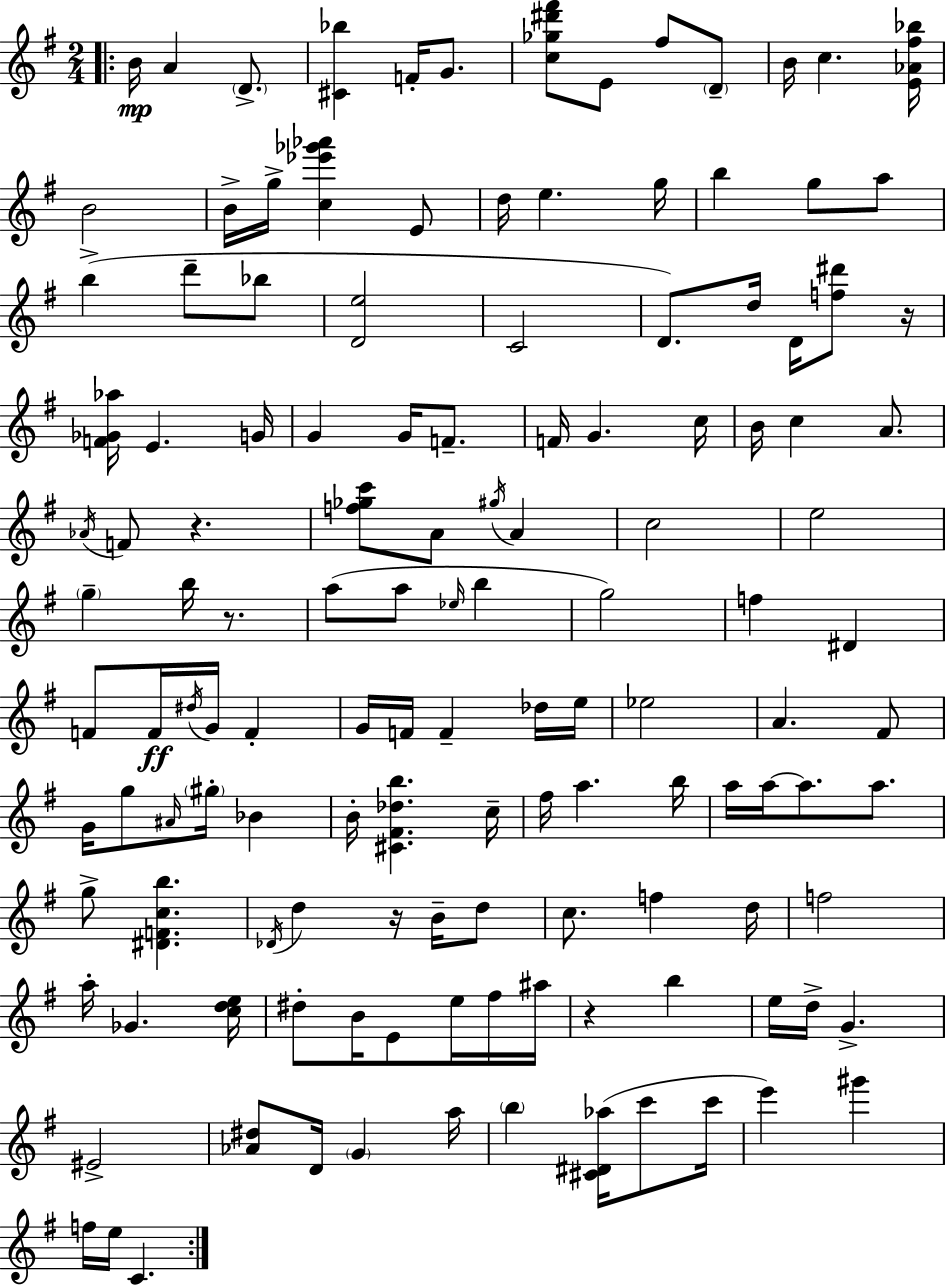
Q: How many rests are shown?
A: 5